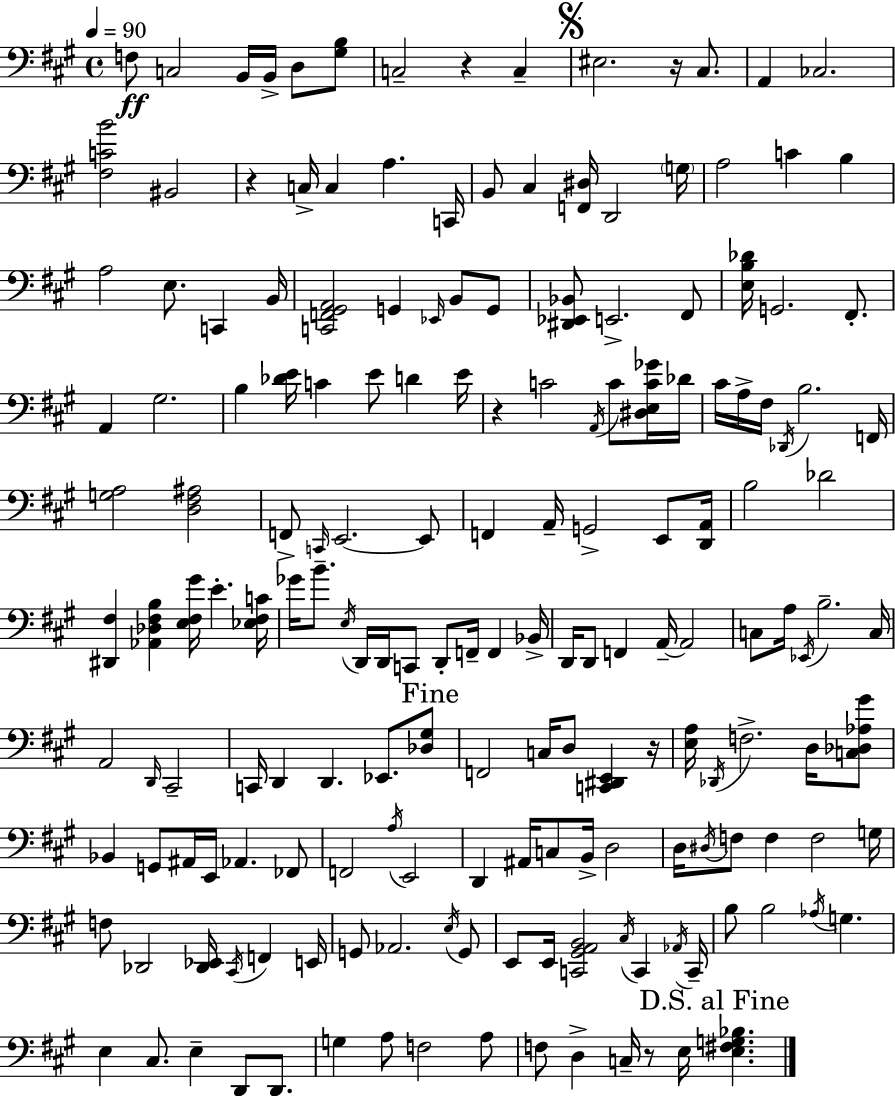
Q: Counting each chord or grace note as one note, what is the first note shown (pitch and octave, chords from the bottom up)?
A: F3